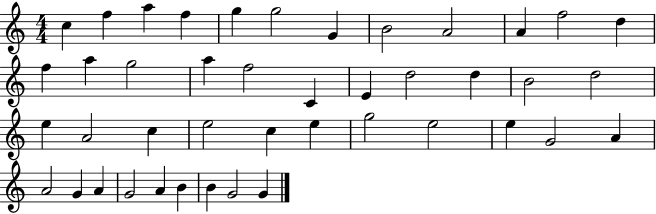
{
  \clef treble
  \numericTimeSignature
  \time 4/4
  \key c \major
  c''4 f''4 a''4 f''4 | g''4 g''2 g'4 | b'2 a'2 | a'4 f''2 d''4 | \break f''4 a''4 g''2 | a''4 f''2 c'4 | e'4 d''2 d''4 | b'2 d''2 | \break e''4 a'2 c''4 | e''2 c''4 e''4 | g''2 e''2 | e''4 g'2 a'4 | \break a'2 g'4 a'4 | g'2 a'4 b'4 | b'4 g'2 g'4 | \bar "|."
}